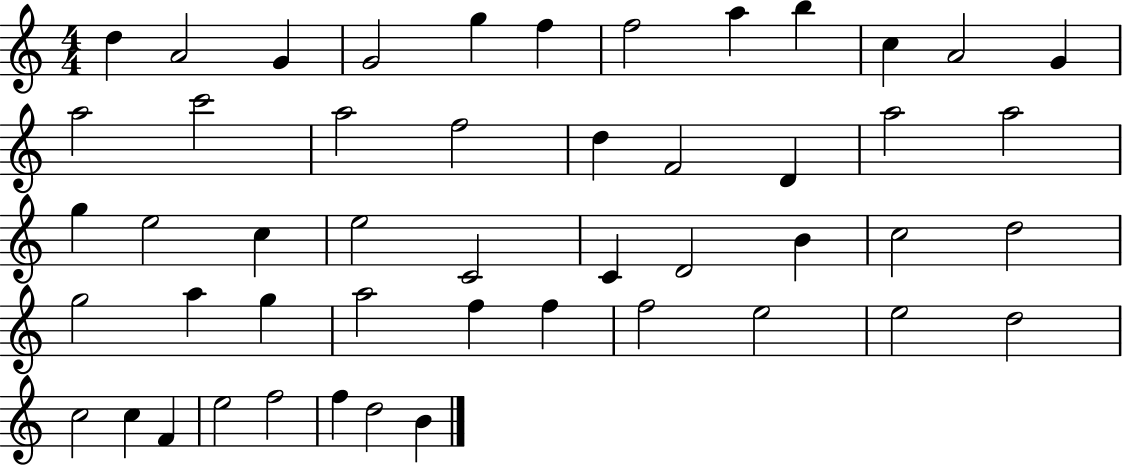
X:1
T:
M:4/4
L:1/8
K:C
d2 A4 G2 | G4 g2 f2 | f4 a2 b2 | c2 A4 G2 |
a4 c'4 | a4 f4 | d2 F4 D2 | a4 a4 |
g2 e4 c2 | e4 C4 | C2 D4 B2 | c4 d4 |
g4 a2 g2 | a4 f2 f2 | f4 e4 | e4 d4 |
c4 c2 F2 | e4 f4 | f2 d4 B2 |]